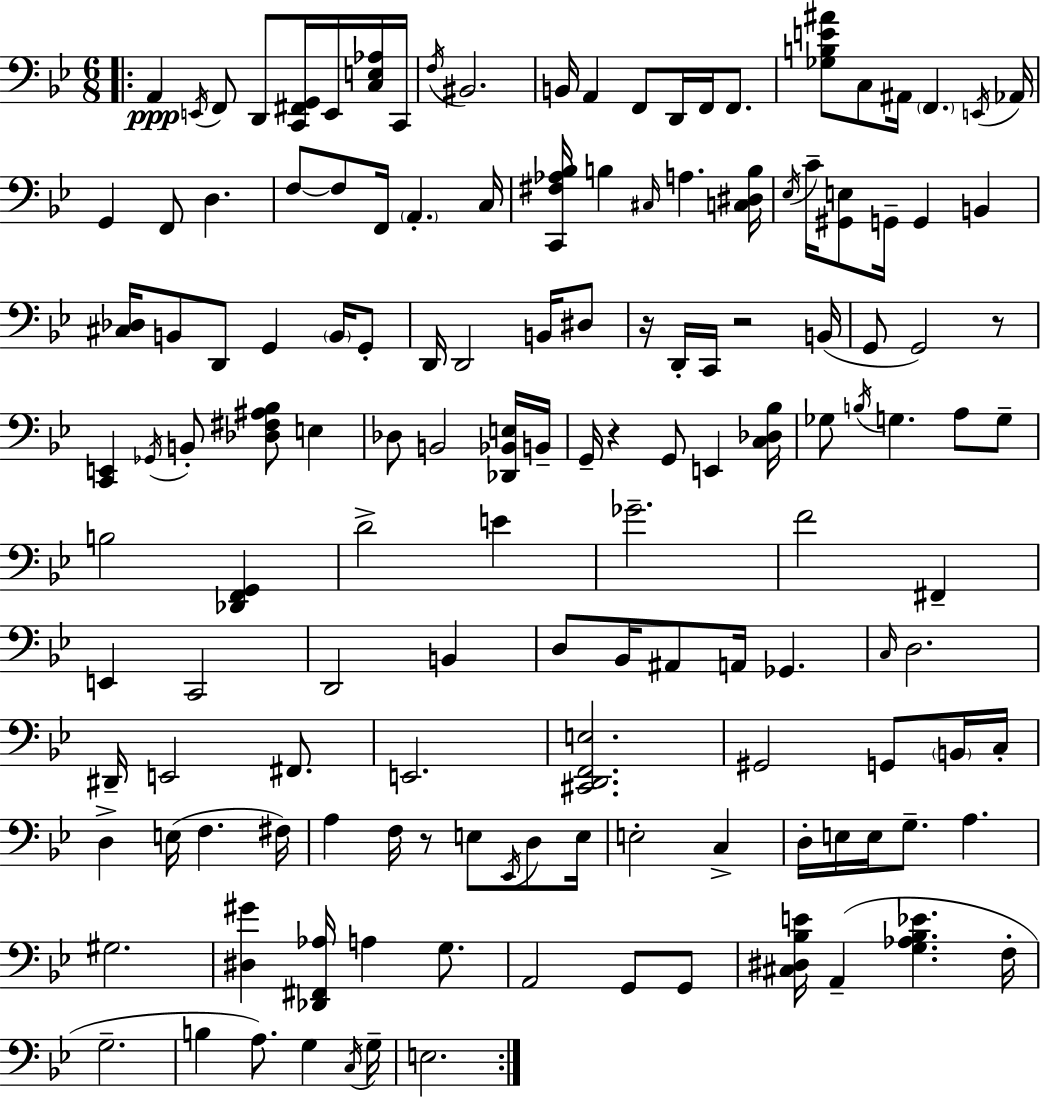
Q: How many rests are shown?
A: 5